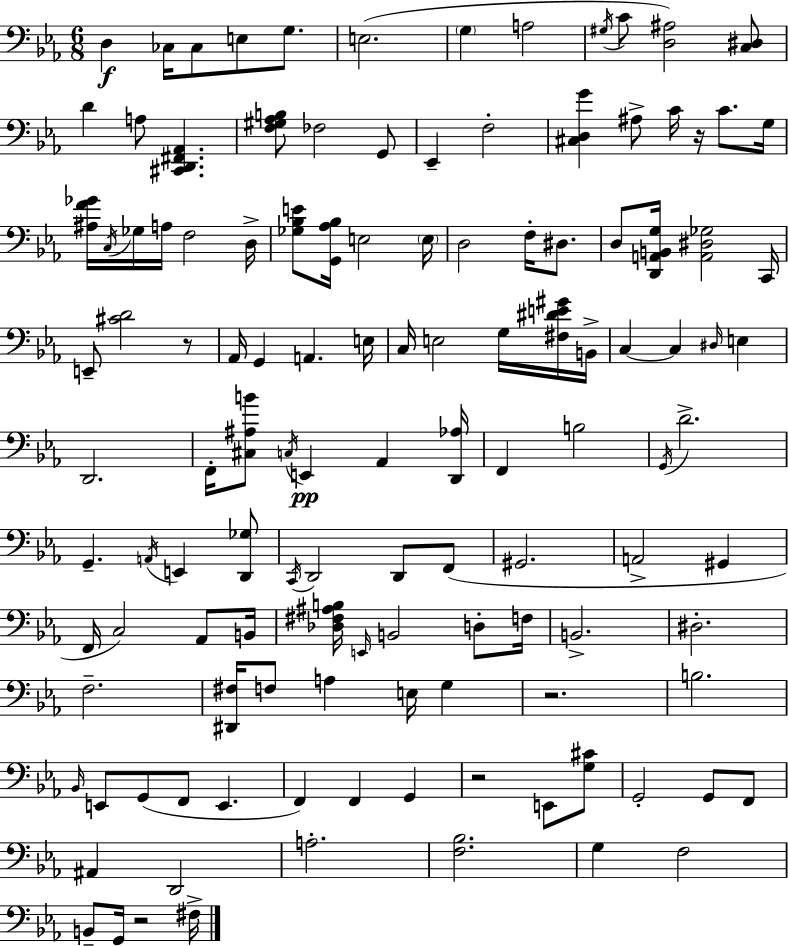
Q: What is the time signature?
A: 6/8